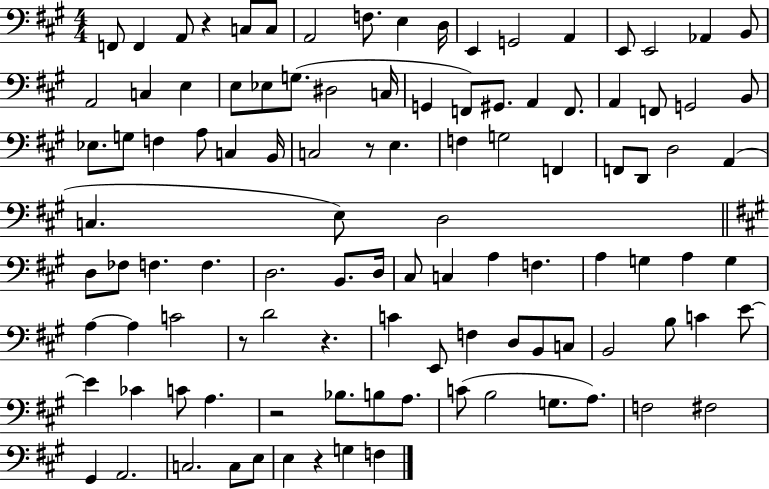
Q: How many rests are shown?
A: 6